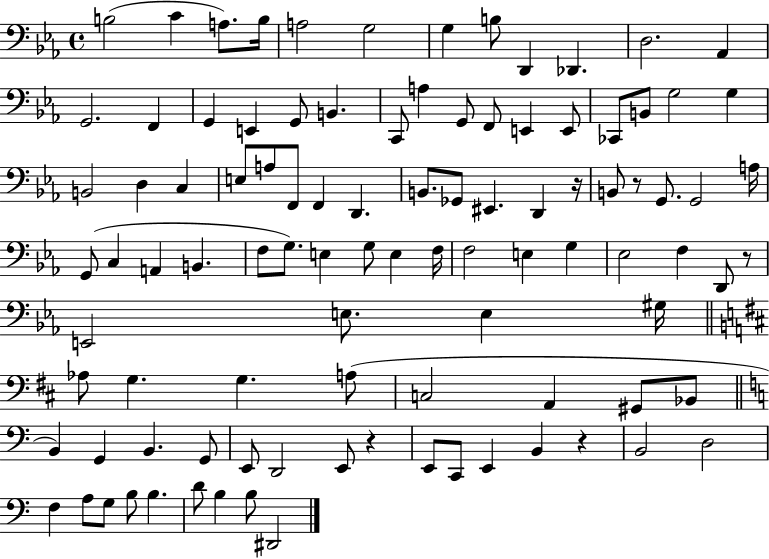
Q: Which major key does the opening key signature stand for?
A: Eb major